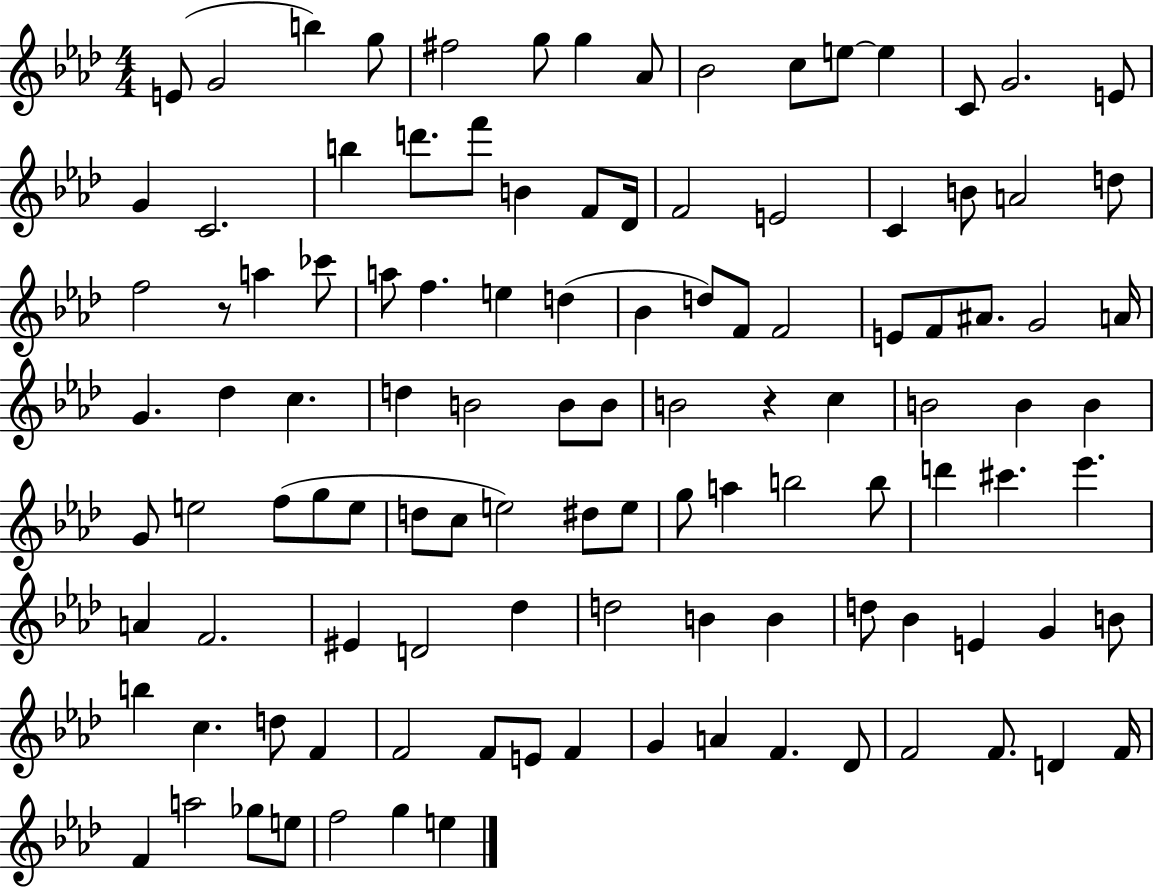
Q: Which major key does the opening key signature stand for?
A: Ab major